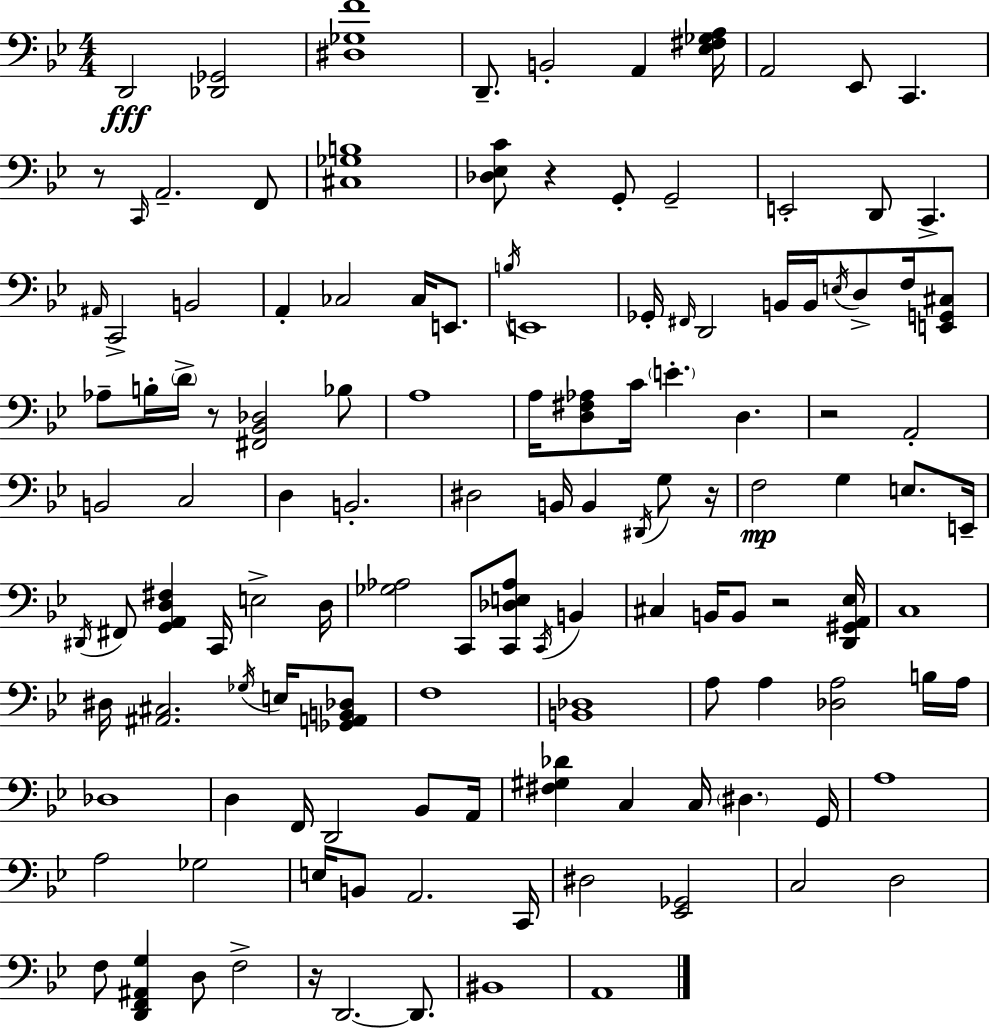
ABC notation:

X:1
T:
M:4/4
L:1/8
K:Bb clef=bass
!fff!D,,4 [_D,,_G,,]4 | [^D,_G,F]8 | !tenuto!D,,3/2 .=B,,4 A,,2 [E,^F,_G,A,]/2 | A,,4 E,, C,,3 |
z {C,,/2} !tenuto!A,,6 F,, | [^C,_G,=B,]8 | [_D,E,C] z2 .G,, !tenuto!G,,4 | .=E,,4 D,, !accent!C,,3 |
{^A,,/2} !accent!C,,4 =B,,4 | .A,,2 _C,4 _C,/2 =E,,3/2 | {/=B,/2} =E,,8 | ._G,,/2 {^F,,/2} D,,4 =B,,/2 =B,,/2 {/=E,/2} !accent!D, =F,/2 [=E,,=G,,^C,] |
!tenuto!_A, .=B,/2 !accent!D/2 z [^F,,_B,,_D,]4 _B, | A,8 | A,/2 [D,^F,_A,] C/2 .=E3 D,3 | z4 .A,,4 |
=B,,4 C,4 | D,2 .=B,,6 | ^D,4 =B,,/2 =B,,2 {/^D,,/2} G, z/2 | !mp!F,4 G,2 =E,3/2 !tenuto!=E,,/2 |
{/^D,,/2} ^F,, [G,,A,,=D,^F,]2 C,,/2 !accent!=E,4 =D,/2 | [_G,_A,]4 C,, [C,,_D,=E,_A,] {/C,,/2} =B,,2 | ^C,2 =B,,/2 =B,, z4 [D,,^G,,A,,E,]/2 | C,8 |
^D,/2 [^A,,^C,]6 {/_G,/2} =E,/2 [_G,,=A,,=B,,_D,] | F,8 | [=B,,_D,]8 | A, A,2 [_D,A,]4 =B,/2 A,/2 |
_D,8 | D,2 F,,/2 D,,4 B,, A,,/2 | [^F,^G,_D]2 C,2 C,/2 ^D,3 =G,,/2 | A,8 |
A,4 _G,4 | =E,/2 =B,, A,,6 C,,/2 | ^D,4 [E,,_G,,]4 | C,4 D,4 |
F, [D,,F,,^A,,G,]2 D, !accent!F,4 | z/2 D,,6- D,,3/2 | ^B,,8 | A,,8 |]